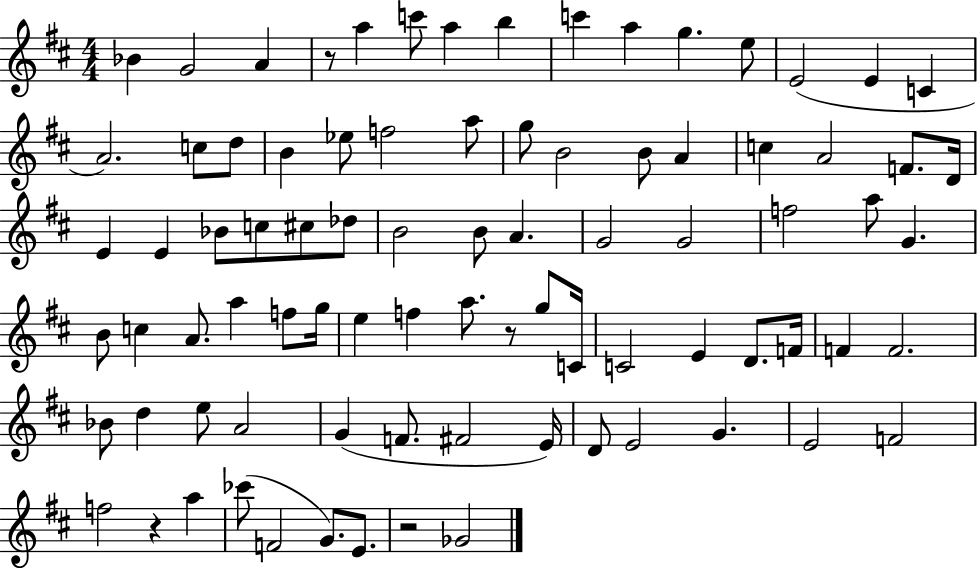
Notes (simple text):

Bb4/q G4/h A4/q R/e A5/q C6/e A5/q B5/q C6/q A5/q G5/q. E5/e E4/h E4/q C4/q A4/h. C5/e D5/e B4/q Eb5/e F5/h A5/e G5/e B4/h B4/e A4/q C5/q A4/h F4/e. D4/s E4/q E4/q Bb4/e C5/e C#5/e Db5/e B4/h B4/e A4/q. G4/h G4/h F5/h A5/e G4/q. B4/e C5/q A4/e. A5/q F5/e G5/s E5/q F5/q A5/e. R/e G5/e C4/s C4/h E4/q D4/e. F4/s F4/q F4/h. Bb4/e D5/q E5/e A4/h G4/q F4/e. F#4/h E4/s D4/e E4/h G4/q. E4/h F4/h F5/h R/q A5/q Cb6/e F4/h G4/e. E4/e. R/h Gb4/h